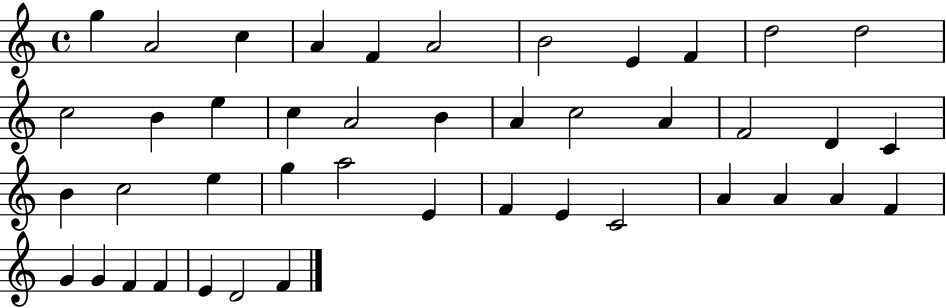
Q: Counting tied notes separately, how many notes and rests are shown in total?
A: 43